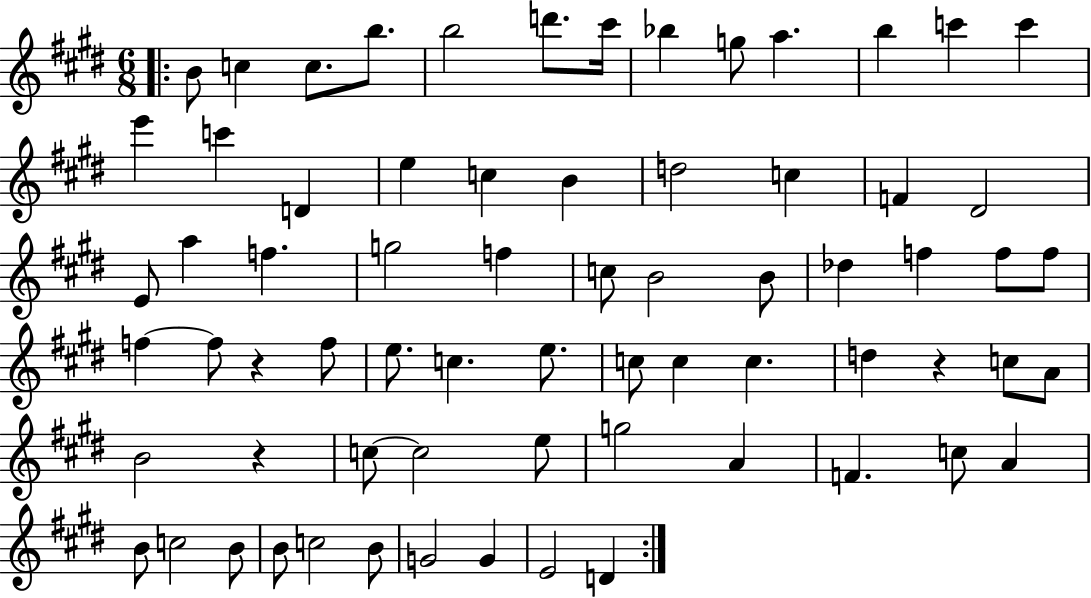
X:1
T:
M:6/8
L:1/8
K:E
|: B =c2 =c3/2 b3/2 | b4 =d'3/2 c'/2 | _b2 =g a3 | b2 =c'2 =c'2 |
e'2 =c'2 =D2 | e2 =c2 B2 | =d4 =c2 | =F2 D4 |
E a2 =f3 | =g4 =f2 | =c B4 B | _d2 =f2 =f =f |
=f2- =f z2 =f | e3/2 =c3 e3/2 | =c =c2 =c3 | =d2 z2 =c A |
B4 z2 | =c- =c4 e | =g4 A2 | =F3 =c A2 |
B =c4 B | B =c4 B | =G4 =G2 | E4 =D2 :|